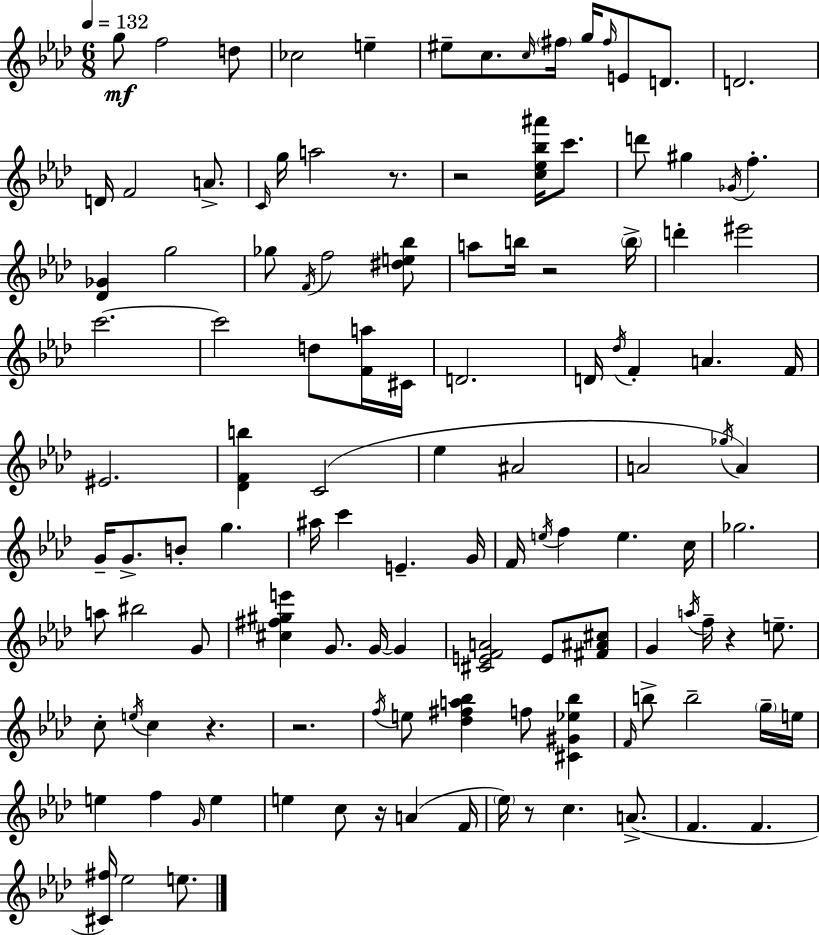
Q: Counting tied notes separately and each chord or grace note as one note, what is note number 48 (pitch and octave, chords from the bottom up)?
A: F4